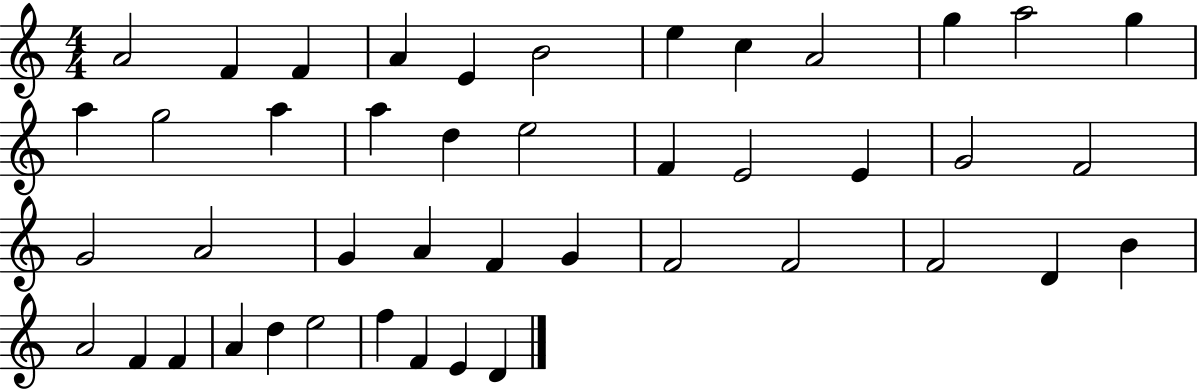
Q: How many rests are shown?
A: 0